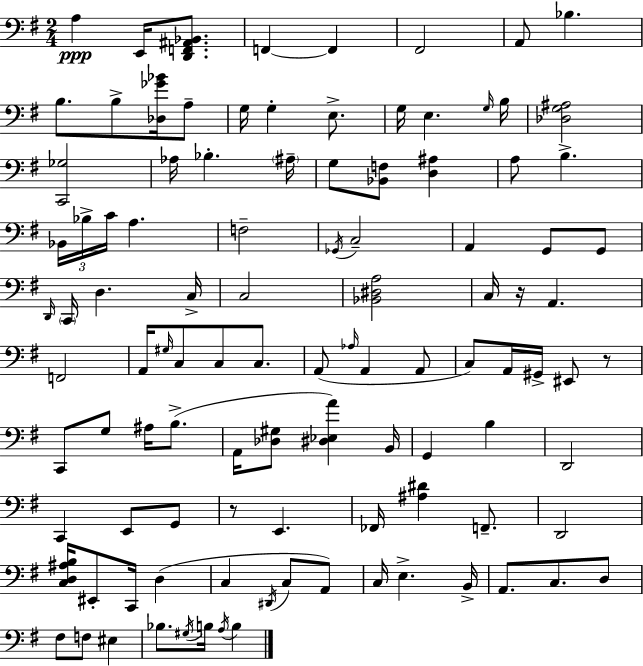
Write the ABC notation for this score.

X:1
T:
M:2/4
L:1/8
K:Em clef=bass
!ppp!A,2 E,,/2 [D,,=F,,^A,,_B,,]3/2 | =F,,2- =F,,2 | F,,4 | A,, _B,3 |
B,3/2 !accent!B, [_D,_G_B]/2 !tenuto!A, | G,/2 .G,2 !accent!E,3/2 | G,/2 E,3 {G,/2} B,/2 | [_D,G,^A,]4 |
[C,,_G,]4 | _A,/2 ._B,3 !tenuto!^A,/2 | G, [_B,,=F,] [D,^A,]2 | A, !accent!B,3 |
(3_B,,/2 !accent!_B,/2 C/2 A,3 | !tenuto!=F,4 | {/_G,,/2} !tenuto!C,4 | A,,2 G,, G,, |
{D,,/2} C,,/2 D,3 !accent!C,/2 | C,4 | [_B,,^D,A,]4 | C,/2 z/2 A,,3 |
=F,,4 | A,,/2 {^G,/2} C, C, C,3/2 | (A,, {_A,/2} =A,,2 =A,, | C,) A,,/2 !accent!^G,,/2 ^E,, z |
C,, G, ^A,/2 (!accent!B,3/2 | A,,/2 [_D,^G,] [^D,_E,A]2) B,,/2 | G,,2 B,2 | D,,4 |
C,,2 E,, G,, | z E,,3 | _F,,/2 [^A,^D]2 !tenuto!=F,,3/2 | D,,4 |
[C,D,^A,B,]/2 .^E,, C,,/2 (D,2 | C,2 {/^D,,/2} C, A,,) | C,/2 !accent!E,3 !accent!B,,/2 | A,,3/2 C,3/2 D, |
F, =F, ^E,2 | _B,3/2 {/^G,/2} =B,/2 {/A,/2} =B,2 |]